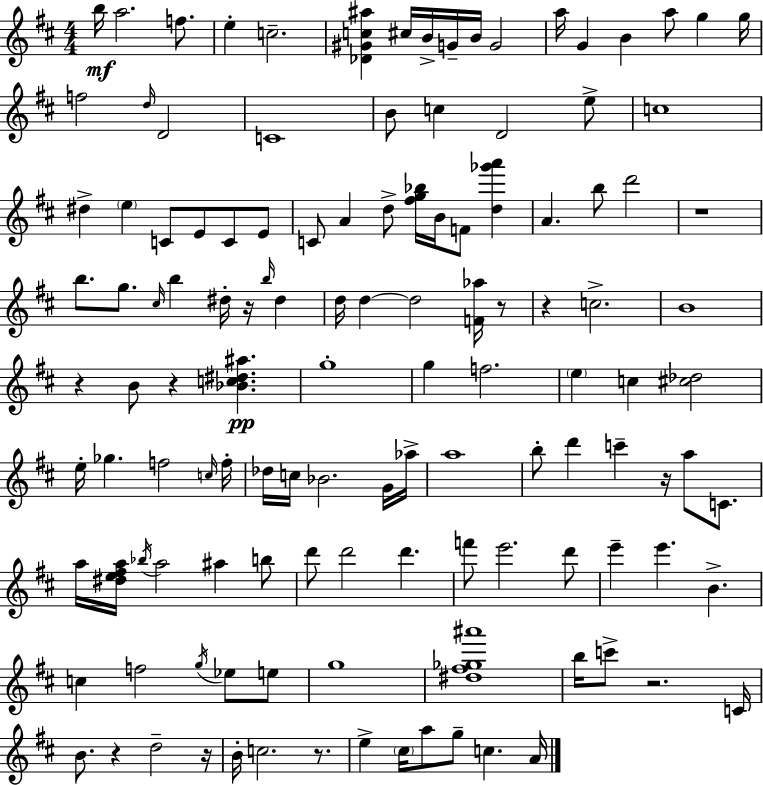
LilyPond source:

{
  \clef treble
  \numericTimeSignature
  \time 4/4
  \key d \major
  b''16\mf a''2. f''8. | e''4-. c''2.-- | <des' gis' c'' ais''>4 cis''16 b'16-> g'16-- b'16 g'2 | a''16 g'4 b'4 a''8 g''4 g''16 | \break f''2 \grace { d''16 } d'2 | c'1 | b'8 c''4 d'2 e''8-> | c''1 | \break dis''4-> \parenthesize e''4 c'8 e'8 c'8 e'8 | c'8 a'4 d''8-> <fis'' g'' bes''>16 b'16 f'8 <d'' ges''' a'''>4 | a'4. b''8 d'''2 | r1 | \break b''8. g''8. \grace { cis''16 } b''4 dis''16-. r16 \grace { b''16 } dis''4 | d''16 d''4~ d''2 <f' aes''>16 r8 | r4 c''2.-> | b'1 | \break r4 b'8 r4 <bes' c'' dis'' ais''>4.\pp | g''1-. | g''4 f''2. | \parenthesize e''4 c''4 <cis'' des''>2 | \break e''16-. ges''4. f''2 \grace { c''16 } f''16-. | des''16 c''16 bes'2. g'16 aes''16-> | a''1 | b''8-. d'''4 c'''4-- r16 a''8 c'8. | \break a''16 <dis'' e'' fis'' a''>16 \acciaccatura { bes''16 } a''2 ais''4 b''8 | d'''8 d'''2 d'''4. | f'''8 e'''2. d'''8 | e'''4-- e'''4. b'4.-> | \break c''4 f''2 \acciaccatura { g''16 } ees''8 e''8 | g''1 | <dis'' fis'' ges'' ais'''>1 | b''16 c'''8-> r2. c'16 | \break b'8. r4 d''2-- r16 | b'16-. c''2. r8. | e''4-> \parenthesize cis''16 a''8 g''8-- c''4. a'16 | \bar "|."
}